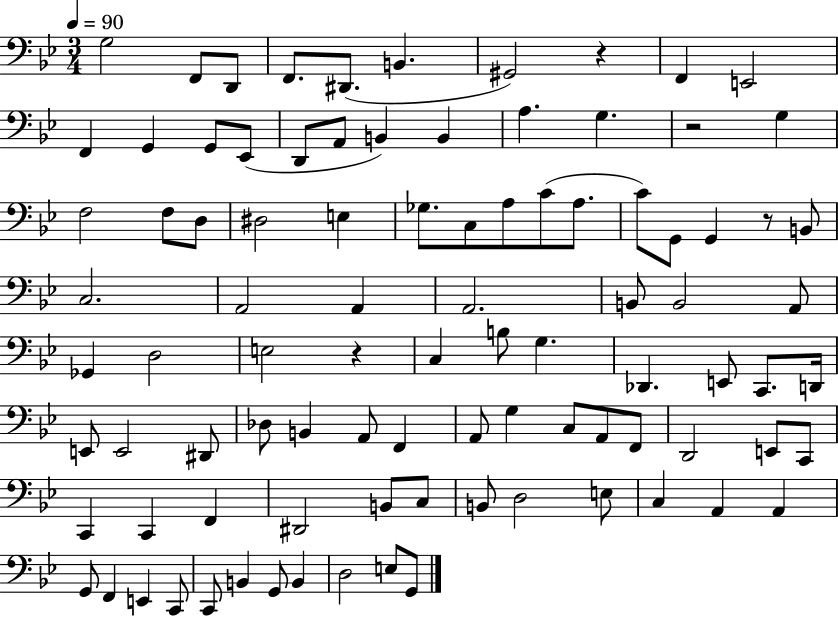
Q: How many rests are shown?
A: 4